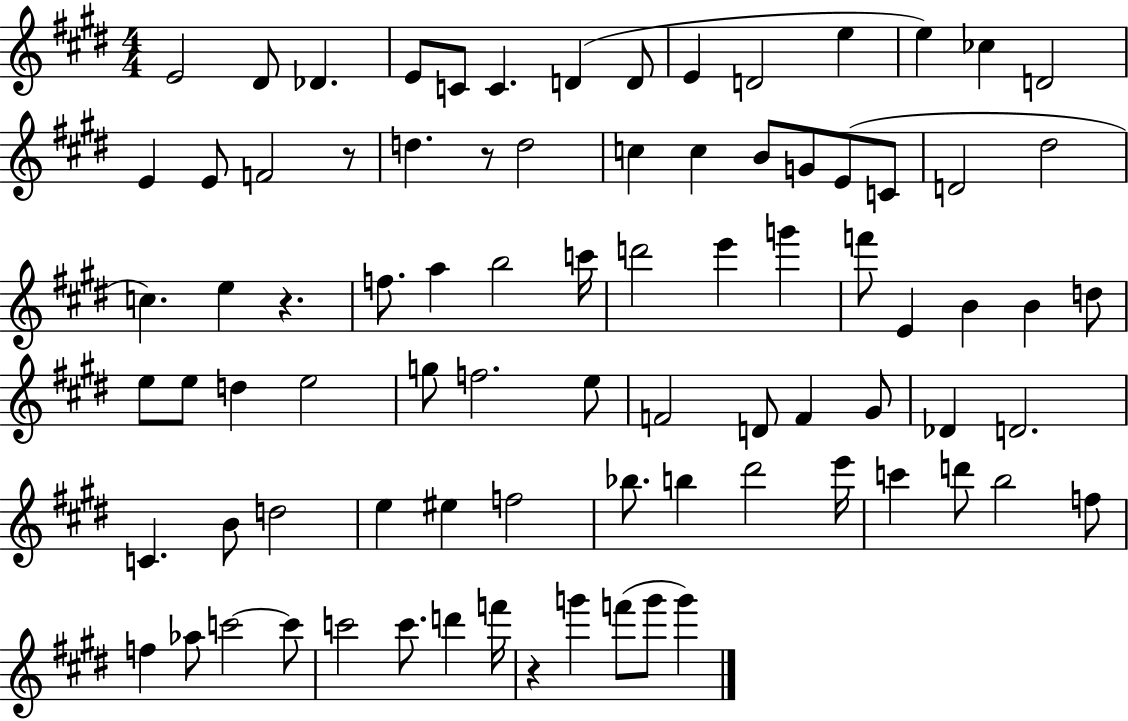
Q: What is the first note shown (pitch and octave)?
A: E4